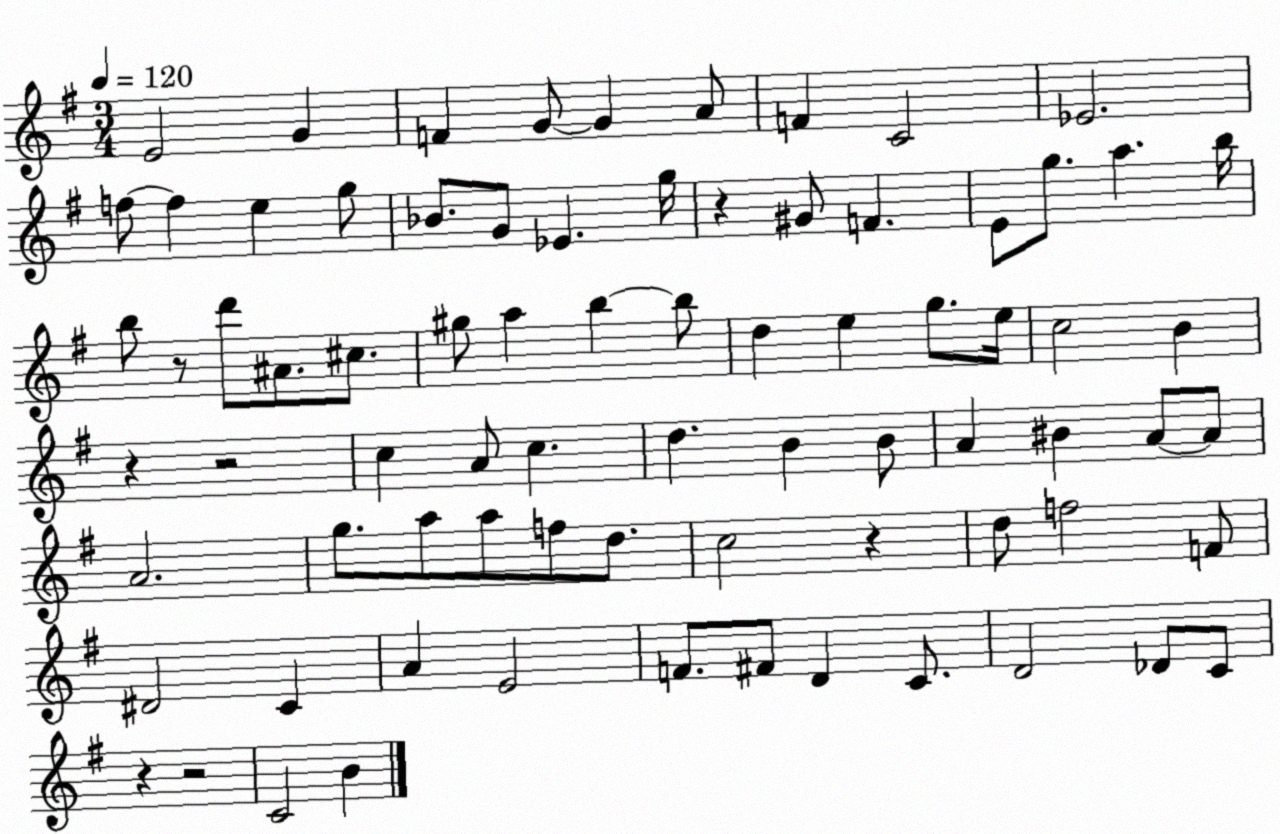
X:1
T:
M:3/4
L:1/8
Q:1/4=120
K:G
E4 G2 | =F2 G- G2 A | =F2 C4 | _E6 |
=f- =f2 e2 g | _B3/2 G _E3 g/2 | z2 ^G =F3 | E g3/2 a3 b/2 |
b z d' ^A3/2 ^c3/2 | ^g a2 b2- b | d2 e2 g3/2 e/2 | c4 B2 |
z2 z4 | c2 A c3 | d3 B2 B | A2 ^B2 A- A |
A6 | g3/2 a a =f d3/2 | c4 z2 | d =f4 =F |
^D4 C2 | A2 E4 | =F3/2 ^F D2 C3/2 | D4 _D C |
z2 z4 | C4 B2 |]